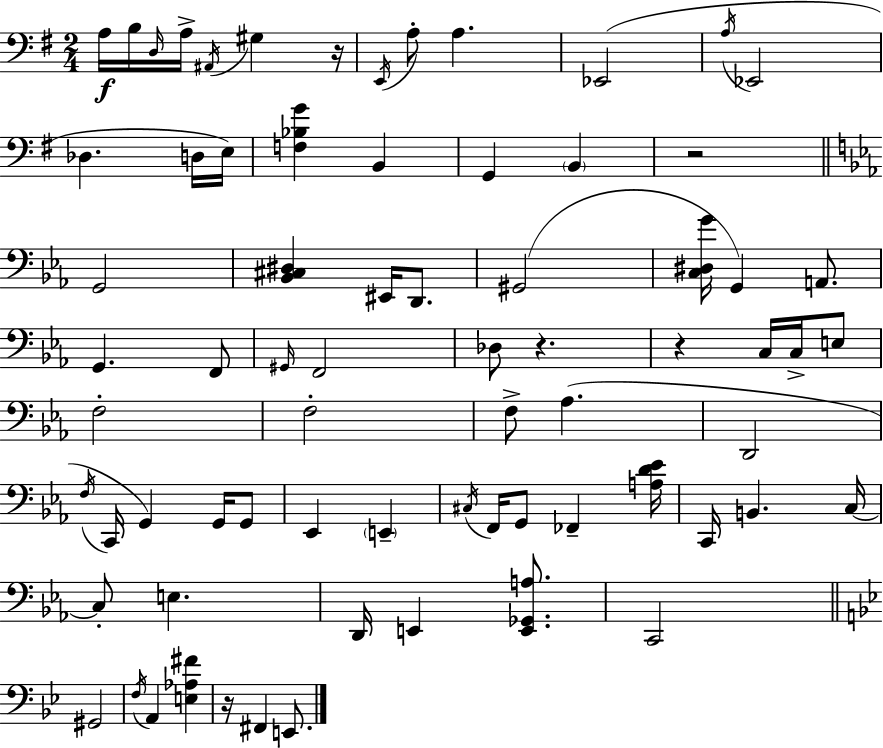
X:1
T:
M:2/4
L:1/8
K:Em clef=bass
!f!A,/2 B,/2 {D,/2} !accent!A,/2 {/^A,,/2} ^G,2 z/2 | {/E,,/2} .A, A,3 | (_E,,4 | {/A,/2} _E,,4 |
_D,3 =D,/2 E,/2) | [=F,_B,G]2 =B,,2 | G,,2 B,,2 | z4 ||
K:Eb clef=bass
G,,4 | [B,,^C,^D,]2 ^E,,/2 =D,,3/2 | (^G,,4 | [C,^D,G]/2 G,,2) =A,,3/2 |
G,,3 F,, | {^G,,/2} F,,4 | _D, z3 | z2 C,/2 !accent!C,/2 =E, |
.F,4 | .F,4 | !accent!F, (A,3 | D,,4 |
{/F,/2} C,,/2 G,,2) G,,/2 G,, | E,,2 !tenuto!=E,,2 | {/^C,/2} F,,/2 G,, !tenuto!_F,,2 [=A,DE]/2 | C,,/2 =B,,3 C,/2- |
.C, =E,3 | D,,/2 =E,,2 [=E,,_G,,=A,]3/2 | C,,4 ||
K:Gm clef=bass
^G,,4 | {/F,/2} A,,2 [=E,_A,^F]2 | z/2 ^F,,2 =E,,3/2 |]